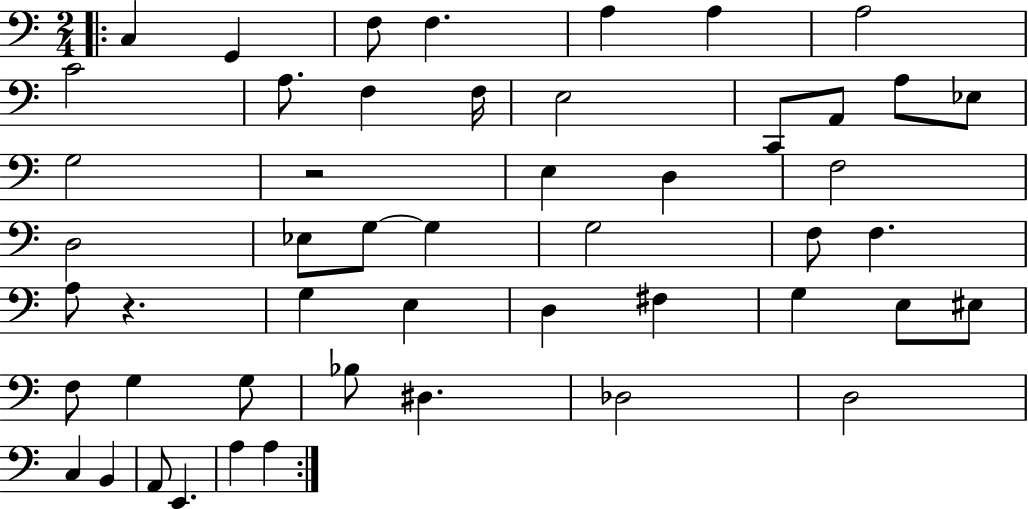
X:1
T:
M:2/4
L:1/8
K:C clef=bass
|: C,2 G,,2 | F, F,3 | A,2 A,2 | A,4 |
C4 | A,3/2 F,2 F,/2 | E,4 | C,, A,, A, _E, |
G,4 | z4 | E,2 D,2 | F,4 |
D,4 | _E, G,- G,2 | G,4 | F, F,3 |
A, z3 | G,2 E,2 | D,2 ^F,2 | G,2 E, ^E, |
F, G,2 G, | _B, ^D,3 | _D,4 | D,4 |
C,2 B,,2 | A,, E,,3 | A,2 A,2 :|